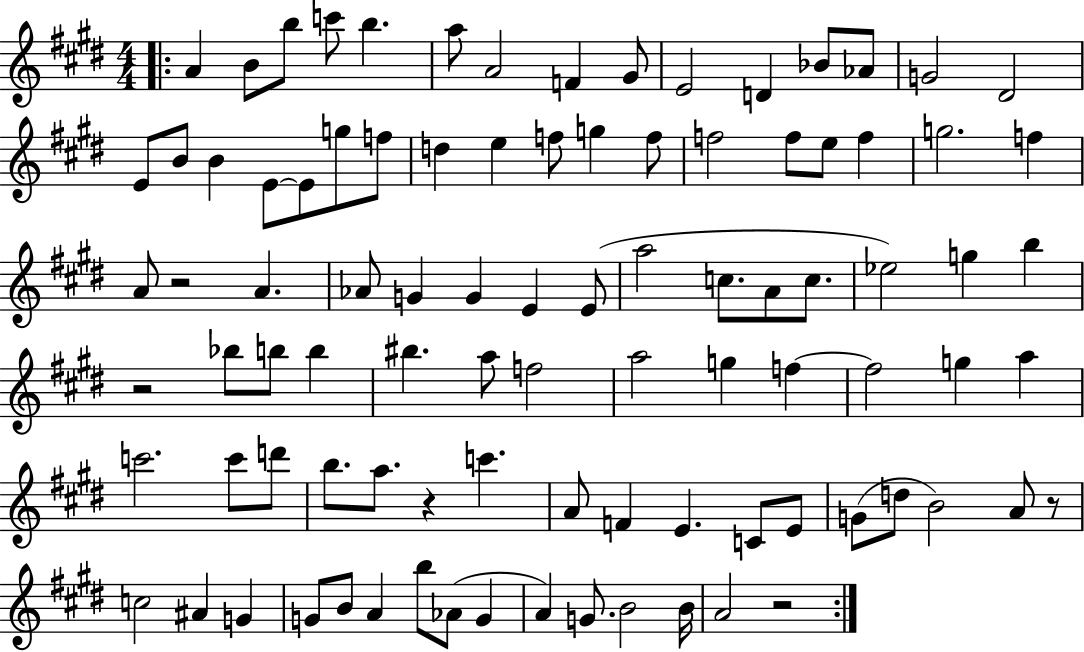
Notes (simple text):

A4/q B4/e B5/e C6/e B5/q. A5/e A4/h F4/q G#4/e E4/h D4/q Bb4/e Ab4/e G4/h D#4/h E4/e B4/e B4/q E4/e E4/e G5/e F5/e D5/q E5/q F5/e G5/q F5/e F5/h F5/e E5/e F5/q G5/h. F5/q A4/e R/h A4/q. Ab4/e G4/q G4/q E4/q E4/e A5/h C5/e. A4/e C5/e. Eb5/h G5/q B5/q R/h Bb5/e B5/e B5/q B#5/q. A5/e F5/h A5/h G5/q F5/q F5/h G5/q A5/q C6/h. C6/e D6/e B5/e. A5/e. R/q C6/q. A4/e F4/q E4/q. C4/e E4/e G4/e D5/e B4/h A4/e R/e C5/h A#4/q G4/q G4/e B4/e A4/q B5/e Ab4/e G4/q A4/q G4/e. B4/h B4/s A4/h R/h